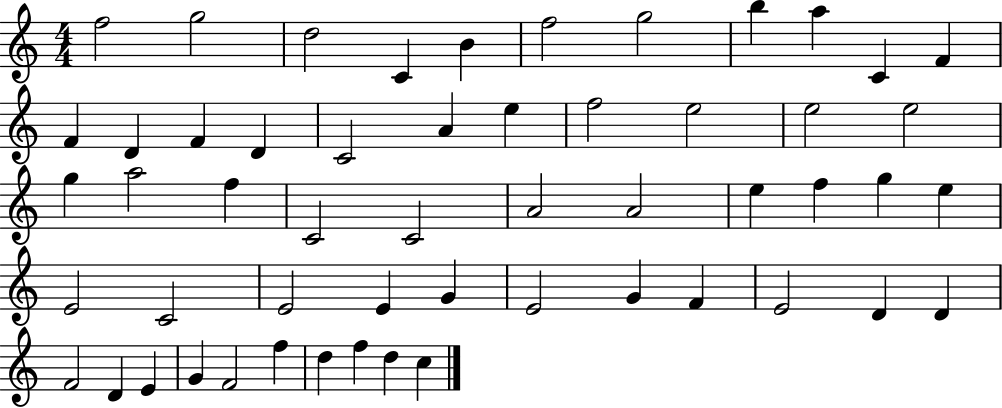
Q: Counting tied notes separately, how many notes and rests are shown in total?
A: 54